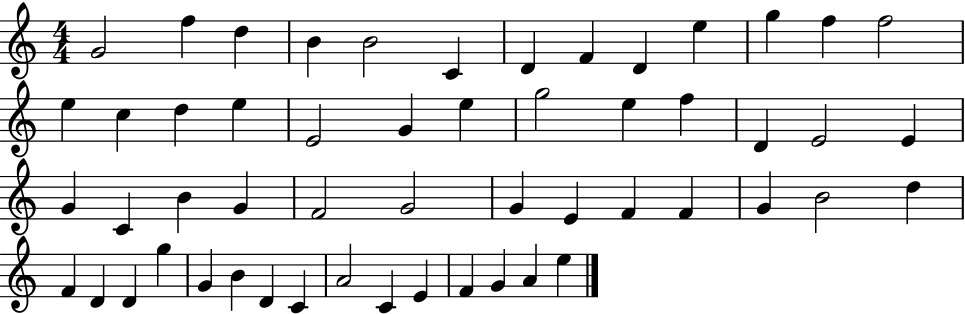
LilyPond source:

{
  \clef treble
  \numericTimeSignature
  \time 4/4
  \key c \major
  g'2 f''4 d''4 | b'4 b'2 c'4 | d'4 f'4 d'4 e''4 | g''4 f''4 f''2 | \break e''4 c''4 d''4 e''4 | e'2 g'4 e''4 | g''2 e''4 f''4 | d'4 e'2 e'4 | \break g'4 c'4 b'4 g'4 | f'2 g'2 | g'4 e'4 f'4 f'4 | g'4 b'2 d''4 | \break f'4 d'4 d'4 g''4 | g'4 b'4 d'4 c'4 | a'2 c'4 e'4 | f'4 g'4 a'4 e''4 | \break \bar "|."
}